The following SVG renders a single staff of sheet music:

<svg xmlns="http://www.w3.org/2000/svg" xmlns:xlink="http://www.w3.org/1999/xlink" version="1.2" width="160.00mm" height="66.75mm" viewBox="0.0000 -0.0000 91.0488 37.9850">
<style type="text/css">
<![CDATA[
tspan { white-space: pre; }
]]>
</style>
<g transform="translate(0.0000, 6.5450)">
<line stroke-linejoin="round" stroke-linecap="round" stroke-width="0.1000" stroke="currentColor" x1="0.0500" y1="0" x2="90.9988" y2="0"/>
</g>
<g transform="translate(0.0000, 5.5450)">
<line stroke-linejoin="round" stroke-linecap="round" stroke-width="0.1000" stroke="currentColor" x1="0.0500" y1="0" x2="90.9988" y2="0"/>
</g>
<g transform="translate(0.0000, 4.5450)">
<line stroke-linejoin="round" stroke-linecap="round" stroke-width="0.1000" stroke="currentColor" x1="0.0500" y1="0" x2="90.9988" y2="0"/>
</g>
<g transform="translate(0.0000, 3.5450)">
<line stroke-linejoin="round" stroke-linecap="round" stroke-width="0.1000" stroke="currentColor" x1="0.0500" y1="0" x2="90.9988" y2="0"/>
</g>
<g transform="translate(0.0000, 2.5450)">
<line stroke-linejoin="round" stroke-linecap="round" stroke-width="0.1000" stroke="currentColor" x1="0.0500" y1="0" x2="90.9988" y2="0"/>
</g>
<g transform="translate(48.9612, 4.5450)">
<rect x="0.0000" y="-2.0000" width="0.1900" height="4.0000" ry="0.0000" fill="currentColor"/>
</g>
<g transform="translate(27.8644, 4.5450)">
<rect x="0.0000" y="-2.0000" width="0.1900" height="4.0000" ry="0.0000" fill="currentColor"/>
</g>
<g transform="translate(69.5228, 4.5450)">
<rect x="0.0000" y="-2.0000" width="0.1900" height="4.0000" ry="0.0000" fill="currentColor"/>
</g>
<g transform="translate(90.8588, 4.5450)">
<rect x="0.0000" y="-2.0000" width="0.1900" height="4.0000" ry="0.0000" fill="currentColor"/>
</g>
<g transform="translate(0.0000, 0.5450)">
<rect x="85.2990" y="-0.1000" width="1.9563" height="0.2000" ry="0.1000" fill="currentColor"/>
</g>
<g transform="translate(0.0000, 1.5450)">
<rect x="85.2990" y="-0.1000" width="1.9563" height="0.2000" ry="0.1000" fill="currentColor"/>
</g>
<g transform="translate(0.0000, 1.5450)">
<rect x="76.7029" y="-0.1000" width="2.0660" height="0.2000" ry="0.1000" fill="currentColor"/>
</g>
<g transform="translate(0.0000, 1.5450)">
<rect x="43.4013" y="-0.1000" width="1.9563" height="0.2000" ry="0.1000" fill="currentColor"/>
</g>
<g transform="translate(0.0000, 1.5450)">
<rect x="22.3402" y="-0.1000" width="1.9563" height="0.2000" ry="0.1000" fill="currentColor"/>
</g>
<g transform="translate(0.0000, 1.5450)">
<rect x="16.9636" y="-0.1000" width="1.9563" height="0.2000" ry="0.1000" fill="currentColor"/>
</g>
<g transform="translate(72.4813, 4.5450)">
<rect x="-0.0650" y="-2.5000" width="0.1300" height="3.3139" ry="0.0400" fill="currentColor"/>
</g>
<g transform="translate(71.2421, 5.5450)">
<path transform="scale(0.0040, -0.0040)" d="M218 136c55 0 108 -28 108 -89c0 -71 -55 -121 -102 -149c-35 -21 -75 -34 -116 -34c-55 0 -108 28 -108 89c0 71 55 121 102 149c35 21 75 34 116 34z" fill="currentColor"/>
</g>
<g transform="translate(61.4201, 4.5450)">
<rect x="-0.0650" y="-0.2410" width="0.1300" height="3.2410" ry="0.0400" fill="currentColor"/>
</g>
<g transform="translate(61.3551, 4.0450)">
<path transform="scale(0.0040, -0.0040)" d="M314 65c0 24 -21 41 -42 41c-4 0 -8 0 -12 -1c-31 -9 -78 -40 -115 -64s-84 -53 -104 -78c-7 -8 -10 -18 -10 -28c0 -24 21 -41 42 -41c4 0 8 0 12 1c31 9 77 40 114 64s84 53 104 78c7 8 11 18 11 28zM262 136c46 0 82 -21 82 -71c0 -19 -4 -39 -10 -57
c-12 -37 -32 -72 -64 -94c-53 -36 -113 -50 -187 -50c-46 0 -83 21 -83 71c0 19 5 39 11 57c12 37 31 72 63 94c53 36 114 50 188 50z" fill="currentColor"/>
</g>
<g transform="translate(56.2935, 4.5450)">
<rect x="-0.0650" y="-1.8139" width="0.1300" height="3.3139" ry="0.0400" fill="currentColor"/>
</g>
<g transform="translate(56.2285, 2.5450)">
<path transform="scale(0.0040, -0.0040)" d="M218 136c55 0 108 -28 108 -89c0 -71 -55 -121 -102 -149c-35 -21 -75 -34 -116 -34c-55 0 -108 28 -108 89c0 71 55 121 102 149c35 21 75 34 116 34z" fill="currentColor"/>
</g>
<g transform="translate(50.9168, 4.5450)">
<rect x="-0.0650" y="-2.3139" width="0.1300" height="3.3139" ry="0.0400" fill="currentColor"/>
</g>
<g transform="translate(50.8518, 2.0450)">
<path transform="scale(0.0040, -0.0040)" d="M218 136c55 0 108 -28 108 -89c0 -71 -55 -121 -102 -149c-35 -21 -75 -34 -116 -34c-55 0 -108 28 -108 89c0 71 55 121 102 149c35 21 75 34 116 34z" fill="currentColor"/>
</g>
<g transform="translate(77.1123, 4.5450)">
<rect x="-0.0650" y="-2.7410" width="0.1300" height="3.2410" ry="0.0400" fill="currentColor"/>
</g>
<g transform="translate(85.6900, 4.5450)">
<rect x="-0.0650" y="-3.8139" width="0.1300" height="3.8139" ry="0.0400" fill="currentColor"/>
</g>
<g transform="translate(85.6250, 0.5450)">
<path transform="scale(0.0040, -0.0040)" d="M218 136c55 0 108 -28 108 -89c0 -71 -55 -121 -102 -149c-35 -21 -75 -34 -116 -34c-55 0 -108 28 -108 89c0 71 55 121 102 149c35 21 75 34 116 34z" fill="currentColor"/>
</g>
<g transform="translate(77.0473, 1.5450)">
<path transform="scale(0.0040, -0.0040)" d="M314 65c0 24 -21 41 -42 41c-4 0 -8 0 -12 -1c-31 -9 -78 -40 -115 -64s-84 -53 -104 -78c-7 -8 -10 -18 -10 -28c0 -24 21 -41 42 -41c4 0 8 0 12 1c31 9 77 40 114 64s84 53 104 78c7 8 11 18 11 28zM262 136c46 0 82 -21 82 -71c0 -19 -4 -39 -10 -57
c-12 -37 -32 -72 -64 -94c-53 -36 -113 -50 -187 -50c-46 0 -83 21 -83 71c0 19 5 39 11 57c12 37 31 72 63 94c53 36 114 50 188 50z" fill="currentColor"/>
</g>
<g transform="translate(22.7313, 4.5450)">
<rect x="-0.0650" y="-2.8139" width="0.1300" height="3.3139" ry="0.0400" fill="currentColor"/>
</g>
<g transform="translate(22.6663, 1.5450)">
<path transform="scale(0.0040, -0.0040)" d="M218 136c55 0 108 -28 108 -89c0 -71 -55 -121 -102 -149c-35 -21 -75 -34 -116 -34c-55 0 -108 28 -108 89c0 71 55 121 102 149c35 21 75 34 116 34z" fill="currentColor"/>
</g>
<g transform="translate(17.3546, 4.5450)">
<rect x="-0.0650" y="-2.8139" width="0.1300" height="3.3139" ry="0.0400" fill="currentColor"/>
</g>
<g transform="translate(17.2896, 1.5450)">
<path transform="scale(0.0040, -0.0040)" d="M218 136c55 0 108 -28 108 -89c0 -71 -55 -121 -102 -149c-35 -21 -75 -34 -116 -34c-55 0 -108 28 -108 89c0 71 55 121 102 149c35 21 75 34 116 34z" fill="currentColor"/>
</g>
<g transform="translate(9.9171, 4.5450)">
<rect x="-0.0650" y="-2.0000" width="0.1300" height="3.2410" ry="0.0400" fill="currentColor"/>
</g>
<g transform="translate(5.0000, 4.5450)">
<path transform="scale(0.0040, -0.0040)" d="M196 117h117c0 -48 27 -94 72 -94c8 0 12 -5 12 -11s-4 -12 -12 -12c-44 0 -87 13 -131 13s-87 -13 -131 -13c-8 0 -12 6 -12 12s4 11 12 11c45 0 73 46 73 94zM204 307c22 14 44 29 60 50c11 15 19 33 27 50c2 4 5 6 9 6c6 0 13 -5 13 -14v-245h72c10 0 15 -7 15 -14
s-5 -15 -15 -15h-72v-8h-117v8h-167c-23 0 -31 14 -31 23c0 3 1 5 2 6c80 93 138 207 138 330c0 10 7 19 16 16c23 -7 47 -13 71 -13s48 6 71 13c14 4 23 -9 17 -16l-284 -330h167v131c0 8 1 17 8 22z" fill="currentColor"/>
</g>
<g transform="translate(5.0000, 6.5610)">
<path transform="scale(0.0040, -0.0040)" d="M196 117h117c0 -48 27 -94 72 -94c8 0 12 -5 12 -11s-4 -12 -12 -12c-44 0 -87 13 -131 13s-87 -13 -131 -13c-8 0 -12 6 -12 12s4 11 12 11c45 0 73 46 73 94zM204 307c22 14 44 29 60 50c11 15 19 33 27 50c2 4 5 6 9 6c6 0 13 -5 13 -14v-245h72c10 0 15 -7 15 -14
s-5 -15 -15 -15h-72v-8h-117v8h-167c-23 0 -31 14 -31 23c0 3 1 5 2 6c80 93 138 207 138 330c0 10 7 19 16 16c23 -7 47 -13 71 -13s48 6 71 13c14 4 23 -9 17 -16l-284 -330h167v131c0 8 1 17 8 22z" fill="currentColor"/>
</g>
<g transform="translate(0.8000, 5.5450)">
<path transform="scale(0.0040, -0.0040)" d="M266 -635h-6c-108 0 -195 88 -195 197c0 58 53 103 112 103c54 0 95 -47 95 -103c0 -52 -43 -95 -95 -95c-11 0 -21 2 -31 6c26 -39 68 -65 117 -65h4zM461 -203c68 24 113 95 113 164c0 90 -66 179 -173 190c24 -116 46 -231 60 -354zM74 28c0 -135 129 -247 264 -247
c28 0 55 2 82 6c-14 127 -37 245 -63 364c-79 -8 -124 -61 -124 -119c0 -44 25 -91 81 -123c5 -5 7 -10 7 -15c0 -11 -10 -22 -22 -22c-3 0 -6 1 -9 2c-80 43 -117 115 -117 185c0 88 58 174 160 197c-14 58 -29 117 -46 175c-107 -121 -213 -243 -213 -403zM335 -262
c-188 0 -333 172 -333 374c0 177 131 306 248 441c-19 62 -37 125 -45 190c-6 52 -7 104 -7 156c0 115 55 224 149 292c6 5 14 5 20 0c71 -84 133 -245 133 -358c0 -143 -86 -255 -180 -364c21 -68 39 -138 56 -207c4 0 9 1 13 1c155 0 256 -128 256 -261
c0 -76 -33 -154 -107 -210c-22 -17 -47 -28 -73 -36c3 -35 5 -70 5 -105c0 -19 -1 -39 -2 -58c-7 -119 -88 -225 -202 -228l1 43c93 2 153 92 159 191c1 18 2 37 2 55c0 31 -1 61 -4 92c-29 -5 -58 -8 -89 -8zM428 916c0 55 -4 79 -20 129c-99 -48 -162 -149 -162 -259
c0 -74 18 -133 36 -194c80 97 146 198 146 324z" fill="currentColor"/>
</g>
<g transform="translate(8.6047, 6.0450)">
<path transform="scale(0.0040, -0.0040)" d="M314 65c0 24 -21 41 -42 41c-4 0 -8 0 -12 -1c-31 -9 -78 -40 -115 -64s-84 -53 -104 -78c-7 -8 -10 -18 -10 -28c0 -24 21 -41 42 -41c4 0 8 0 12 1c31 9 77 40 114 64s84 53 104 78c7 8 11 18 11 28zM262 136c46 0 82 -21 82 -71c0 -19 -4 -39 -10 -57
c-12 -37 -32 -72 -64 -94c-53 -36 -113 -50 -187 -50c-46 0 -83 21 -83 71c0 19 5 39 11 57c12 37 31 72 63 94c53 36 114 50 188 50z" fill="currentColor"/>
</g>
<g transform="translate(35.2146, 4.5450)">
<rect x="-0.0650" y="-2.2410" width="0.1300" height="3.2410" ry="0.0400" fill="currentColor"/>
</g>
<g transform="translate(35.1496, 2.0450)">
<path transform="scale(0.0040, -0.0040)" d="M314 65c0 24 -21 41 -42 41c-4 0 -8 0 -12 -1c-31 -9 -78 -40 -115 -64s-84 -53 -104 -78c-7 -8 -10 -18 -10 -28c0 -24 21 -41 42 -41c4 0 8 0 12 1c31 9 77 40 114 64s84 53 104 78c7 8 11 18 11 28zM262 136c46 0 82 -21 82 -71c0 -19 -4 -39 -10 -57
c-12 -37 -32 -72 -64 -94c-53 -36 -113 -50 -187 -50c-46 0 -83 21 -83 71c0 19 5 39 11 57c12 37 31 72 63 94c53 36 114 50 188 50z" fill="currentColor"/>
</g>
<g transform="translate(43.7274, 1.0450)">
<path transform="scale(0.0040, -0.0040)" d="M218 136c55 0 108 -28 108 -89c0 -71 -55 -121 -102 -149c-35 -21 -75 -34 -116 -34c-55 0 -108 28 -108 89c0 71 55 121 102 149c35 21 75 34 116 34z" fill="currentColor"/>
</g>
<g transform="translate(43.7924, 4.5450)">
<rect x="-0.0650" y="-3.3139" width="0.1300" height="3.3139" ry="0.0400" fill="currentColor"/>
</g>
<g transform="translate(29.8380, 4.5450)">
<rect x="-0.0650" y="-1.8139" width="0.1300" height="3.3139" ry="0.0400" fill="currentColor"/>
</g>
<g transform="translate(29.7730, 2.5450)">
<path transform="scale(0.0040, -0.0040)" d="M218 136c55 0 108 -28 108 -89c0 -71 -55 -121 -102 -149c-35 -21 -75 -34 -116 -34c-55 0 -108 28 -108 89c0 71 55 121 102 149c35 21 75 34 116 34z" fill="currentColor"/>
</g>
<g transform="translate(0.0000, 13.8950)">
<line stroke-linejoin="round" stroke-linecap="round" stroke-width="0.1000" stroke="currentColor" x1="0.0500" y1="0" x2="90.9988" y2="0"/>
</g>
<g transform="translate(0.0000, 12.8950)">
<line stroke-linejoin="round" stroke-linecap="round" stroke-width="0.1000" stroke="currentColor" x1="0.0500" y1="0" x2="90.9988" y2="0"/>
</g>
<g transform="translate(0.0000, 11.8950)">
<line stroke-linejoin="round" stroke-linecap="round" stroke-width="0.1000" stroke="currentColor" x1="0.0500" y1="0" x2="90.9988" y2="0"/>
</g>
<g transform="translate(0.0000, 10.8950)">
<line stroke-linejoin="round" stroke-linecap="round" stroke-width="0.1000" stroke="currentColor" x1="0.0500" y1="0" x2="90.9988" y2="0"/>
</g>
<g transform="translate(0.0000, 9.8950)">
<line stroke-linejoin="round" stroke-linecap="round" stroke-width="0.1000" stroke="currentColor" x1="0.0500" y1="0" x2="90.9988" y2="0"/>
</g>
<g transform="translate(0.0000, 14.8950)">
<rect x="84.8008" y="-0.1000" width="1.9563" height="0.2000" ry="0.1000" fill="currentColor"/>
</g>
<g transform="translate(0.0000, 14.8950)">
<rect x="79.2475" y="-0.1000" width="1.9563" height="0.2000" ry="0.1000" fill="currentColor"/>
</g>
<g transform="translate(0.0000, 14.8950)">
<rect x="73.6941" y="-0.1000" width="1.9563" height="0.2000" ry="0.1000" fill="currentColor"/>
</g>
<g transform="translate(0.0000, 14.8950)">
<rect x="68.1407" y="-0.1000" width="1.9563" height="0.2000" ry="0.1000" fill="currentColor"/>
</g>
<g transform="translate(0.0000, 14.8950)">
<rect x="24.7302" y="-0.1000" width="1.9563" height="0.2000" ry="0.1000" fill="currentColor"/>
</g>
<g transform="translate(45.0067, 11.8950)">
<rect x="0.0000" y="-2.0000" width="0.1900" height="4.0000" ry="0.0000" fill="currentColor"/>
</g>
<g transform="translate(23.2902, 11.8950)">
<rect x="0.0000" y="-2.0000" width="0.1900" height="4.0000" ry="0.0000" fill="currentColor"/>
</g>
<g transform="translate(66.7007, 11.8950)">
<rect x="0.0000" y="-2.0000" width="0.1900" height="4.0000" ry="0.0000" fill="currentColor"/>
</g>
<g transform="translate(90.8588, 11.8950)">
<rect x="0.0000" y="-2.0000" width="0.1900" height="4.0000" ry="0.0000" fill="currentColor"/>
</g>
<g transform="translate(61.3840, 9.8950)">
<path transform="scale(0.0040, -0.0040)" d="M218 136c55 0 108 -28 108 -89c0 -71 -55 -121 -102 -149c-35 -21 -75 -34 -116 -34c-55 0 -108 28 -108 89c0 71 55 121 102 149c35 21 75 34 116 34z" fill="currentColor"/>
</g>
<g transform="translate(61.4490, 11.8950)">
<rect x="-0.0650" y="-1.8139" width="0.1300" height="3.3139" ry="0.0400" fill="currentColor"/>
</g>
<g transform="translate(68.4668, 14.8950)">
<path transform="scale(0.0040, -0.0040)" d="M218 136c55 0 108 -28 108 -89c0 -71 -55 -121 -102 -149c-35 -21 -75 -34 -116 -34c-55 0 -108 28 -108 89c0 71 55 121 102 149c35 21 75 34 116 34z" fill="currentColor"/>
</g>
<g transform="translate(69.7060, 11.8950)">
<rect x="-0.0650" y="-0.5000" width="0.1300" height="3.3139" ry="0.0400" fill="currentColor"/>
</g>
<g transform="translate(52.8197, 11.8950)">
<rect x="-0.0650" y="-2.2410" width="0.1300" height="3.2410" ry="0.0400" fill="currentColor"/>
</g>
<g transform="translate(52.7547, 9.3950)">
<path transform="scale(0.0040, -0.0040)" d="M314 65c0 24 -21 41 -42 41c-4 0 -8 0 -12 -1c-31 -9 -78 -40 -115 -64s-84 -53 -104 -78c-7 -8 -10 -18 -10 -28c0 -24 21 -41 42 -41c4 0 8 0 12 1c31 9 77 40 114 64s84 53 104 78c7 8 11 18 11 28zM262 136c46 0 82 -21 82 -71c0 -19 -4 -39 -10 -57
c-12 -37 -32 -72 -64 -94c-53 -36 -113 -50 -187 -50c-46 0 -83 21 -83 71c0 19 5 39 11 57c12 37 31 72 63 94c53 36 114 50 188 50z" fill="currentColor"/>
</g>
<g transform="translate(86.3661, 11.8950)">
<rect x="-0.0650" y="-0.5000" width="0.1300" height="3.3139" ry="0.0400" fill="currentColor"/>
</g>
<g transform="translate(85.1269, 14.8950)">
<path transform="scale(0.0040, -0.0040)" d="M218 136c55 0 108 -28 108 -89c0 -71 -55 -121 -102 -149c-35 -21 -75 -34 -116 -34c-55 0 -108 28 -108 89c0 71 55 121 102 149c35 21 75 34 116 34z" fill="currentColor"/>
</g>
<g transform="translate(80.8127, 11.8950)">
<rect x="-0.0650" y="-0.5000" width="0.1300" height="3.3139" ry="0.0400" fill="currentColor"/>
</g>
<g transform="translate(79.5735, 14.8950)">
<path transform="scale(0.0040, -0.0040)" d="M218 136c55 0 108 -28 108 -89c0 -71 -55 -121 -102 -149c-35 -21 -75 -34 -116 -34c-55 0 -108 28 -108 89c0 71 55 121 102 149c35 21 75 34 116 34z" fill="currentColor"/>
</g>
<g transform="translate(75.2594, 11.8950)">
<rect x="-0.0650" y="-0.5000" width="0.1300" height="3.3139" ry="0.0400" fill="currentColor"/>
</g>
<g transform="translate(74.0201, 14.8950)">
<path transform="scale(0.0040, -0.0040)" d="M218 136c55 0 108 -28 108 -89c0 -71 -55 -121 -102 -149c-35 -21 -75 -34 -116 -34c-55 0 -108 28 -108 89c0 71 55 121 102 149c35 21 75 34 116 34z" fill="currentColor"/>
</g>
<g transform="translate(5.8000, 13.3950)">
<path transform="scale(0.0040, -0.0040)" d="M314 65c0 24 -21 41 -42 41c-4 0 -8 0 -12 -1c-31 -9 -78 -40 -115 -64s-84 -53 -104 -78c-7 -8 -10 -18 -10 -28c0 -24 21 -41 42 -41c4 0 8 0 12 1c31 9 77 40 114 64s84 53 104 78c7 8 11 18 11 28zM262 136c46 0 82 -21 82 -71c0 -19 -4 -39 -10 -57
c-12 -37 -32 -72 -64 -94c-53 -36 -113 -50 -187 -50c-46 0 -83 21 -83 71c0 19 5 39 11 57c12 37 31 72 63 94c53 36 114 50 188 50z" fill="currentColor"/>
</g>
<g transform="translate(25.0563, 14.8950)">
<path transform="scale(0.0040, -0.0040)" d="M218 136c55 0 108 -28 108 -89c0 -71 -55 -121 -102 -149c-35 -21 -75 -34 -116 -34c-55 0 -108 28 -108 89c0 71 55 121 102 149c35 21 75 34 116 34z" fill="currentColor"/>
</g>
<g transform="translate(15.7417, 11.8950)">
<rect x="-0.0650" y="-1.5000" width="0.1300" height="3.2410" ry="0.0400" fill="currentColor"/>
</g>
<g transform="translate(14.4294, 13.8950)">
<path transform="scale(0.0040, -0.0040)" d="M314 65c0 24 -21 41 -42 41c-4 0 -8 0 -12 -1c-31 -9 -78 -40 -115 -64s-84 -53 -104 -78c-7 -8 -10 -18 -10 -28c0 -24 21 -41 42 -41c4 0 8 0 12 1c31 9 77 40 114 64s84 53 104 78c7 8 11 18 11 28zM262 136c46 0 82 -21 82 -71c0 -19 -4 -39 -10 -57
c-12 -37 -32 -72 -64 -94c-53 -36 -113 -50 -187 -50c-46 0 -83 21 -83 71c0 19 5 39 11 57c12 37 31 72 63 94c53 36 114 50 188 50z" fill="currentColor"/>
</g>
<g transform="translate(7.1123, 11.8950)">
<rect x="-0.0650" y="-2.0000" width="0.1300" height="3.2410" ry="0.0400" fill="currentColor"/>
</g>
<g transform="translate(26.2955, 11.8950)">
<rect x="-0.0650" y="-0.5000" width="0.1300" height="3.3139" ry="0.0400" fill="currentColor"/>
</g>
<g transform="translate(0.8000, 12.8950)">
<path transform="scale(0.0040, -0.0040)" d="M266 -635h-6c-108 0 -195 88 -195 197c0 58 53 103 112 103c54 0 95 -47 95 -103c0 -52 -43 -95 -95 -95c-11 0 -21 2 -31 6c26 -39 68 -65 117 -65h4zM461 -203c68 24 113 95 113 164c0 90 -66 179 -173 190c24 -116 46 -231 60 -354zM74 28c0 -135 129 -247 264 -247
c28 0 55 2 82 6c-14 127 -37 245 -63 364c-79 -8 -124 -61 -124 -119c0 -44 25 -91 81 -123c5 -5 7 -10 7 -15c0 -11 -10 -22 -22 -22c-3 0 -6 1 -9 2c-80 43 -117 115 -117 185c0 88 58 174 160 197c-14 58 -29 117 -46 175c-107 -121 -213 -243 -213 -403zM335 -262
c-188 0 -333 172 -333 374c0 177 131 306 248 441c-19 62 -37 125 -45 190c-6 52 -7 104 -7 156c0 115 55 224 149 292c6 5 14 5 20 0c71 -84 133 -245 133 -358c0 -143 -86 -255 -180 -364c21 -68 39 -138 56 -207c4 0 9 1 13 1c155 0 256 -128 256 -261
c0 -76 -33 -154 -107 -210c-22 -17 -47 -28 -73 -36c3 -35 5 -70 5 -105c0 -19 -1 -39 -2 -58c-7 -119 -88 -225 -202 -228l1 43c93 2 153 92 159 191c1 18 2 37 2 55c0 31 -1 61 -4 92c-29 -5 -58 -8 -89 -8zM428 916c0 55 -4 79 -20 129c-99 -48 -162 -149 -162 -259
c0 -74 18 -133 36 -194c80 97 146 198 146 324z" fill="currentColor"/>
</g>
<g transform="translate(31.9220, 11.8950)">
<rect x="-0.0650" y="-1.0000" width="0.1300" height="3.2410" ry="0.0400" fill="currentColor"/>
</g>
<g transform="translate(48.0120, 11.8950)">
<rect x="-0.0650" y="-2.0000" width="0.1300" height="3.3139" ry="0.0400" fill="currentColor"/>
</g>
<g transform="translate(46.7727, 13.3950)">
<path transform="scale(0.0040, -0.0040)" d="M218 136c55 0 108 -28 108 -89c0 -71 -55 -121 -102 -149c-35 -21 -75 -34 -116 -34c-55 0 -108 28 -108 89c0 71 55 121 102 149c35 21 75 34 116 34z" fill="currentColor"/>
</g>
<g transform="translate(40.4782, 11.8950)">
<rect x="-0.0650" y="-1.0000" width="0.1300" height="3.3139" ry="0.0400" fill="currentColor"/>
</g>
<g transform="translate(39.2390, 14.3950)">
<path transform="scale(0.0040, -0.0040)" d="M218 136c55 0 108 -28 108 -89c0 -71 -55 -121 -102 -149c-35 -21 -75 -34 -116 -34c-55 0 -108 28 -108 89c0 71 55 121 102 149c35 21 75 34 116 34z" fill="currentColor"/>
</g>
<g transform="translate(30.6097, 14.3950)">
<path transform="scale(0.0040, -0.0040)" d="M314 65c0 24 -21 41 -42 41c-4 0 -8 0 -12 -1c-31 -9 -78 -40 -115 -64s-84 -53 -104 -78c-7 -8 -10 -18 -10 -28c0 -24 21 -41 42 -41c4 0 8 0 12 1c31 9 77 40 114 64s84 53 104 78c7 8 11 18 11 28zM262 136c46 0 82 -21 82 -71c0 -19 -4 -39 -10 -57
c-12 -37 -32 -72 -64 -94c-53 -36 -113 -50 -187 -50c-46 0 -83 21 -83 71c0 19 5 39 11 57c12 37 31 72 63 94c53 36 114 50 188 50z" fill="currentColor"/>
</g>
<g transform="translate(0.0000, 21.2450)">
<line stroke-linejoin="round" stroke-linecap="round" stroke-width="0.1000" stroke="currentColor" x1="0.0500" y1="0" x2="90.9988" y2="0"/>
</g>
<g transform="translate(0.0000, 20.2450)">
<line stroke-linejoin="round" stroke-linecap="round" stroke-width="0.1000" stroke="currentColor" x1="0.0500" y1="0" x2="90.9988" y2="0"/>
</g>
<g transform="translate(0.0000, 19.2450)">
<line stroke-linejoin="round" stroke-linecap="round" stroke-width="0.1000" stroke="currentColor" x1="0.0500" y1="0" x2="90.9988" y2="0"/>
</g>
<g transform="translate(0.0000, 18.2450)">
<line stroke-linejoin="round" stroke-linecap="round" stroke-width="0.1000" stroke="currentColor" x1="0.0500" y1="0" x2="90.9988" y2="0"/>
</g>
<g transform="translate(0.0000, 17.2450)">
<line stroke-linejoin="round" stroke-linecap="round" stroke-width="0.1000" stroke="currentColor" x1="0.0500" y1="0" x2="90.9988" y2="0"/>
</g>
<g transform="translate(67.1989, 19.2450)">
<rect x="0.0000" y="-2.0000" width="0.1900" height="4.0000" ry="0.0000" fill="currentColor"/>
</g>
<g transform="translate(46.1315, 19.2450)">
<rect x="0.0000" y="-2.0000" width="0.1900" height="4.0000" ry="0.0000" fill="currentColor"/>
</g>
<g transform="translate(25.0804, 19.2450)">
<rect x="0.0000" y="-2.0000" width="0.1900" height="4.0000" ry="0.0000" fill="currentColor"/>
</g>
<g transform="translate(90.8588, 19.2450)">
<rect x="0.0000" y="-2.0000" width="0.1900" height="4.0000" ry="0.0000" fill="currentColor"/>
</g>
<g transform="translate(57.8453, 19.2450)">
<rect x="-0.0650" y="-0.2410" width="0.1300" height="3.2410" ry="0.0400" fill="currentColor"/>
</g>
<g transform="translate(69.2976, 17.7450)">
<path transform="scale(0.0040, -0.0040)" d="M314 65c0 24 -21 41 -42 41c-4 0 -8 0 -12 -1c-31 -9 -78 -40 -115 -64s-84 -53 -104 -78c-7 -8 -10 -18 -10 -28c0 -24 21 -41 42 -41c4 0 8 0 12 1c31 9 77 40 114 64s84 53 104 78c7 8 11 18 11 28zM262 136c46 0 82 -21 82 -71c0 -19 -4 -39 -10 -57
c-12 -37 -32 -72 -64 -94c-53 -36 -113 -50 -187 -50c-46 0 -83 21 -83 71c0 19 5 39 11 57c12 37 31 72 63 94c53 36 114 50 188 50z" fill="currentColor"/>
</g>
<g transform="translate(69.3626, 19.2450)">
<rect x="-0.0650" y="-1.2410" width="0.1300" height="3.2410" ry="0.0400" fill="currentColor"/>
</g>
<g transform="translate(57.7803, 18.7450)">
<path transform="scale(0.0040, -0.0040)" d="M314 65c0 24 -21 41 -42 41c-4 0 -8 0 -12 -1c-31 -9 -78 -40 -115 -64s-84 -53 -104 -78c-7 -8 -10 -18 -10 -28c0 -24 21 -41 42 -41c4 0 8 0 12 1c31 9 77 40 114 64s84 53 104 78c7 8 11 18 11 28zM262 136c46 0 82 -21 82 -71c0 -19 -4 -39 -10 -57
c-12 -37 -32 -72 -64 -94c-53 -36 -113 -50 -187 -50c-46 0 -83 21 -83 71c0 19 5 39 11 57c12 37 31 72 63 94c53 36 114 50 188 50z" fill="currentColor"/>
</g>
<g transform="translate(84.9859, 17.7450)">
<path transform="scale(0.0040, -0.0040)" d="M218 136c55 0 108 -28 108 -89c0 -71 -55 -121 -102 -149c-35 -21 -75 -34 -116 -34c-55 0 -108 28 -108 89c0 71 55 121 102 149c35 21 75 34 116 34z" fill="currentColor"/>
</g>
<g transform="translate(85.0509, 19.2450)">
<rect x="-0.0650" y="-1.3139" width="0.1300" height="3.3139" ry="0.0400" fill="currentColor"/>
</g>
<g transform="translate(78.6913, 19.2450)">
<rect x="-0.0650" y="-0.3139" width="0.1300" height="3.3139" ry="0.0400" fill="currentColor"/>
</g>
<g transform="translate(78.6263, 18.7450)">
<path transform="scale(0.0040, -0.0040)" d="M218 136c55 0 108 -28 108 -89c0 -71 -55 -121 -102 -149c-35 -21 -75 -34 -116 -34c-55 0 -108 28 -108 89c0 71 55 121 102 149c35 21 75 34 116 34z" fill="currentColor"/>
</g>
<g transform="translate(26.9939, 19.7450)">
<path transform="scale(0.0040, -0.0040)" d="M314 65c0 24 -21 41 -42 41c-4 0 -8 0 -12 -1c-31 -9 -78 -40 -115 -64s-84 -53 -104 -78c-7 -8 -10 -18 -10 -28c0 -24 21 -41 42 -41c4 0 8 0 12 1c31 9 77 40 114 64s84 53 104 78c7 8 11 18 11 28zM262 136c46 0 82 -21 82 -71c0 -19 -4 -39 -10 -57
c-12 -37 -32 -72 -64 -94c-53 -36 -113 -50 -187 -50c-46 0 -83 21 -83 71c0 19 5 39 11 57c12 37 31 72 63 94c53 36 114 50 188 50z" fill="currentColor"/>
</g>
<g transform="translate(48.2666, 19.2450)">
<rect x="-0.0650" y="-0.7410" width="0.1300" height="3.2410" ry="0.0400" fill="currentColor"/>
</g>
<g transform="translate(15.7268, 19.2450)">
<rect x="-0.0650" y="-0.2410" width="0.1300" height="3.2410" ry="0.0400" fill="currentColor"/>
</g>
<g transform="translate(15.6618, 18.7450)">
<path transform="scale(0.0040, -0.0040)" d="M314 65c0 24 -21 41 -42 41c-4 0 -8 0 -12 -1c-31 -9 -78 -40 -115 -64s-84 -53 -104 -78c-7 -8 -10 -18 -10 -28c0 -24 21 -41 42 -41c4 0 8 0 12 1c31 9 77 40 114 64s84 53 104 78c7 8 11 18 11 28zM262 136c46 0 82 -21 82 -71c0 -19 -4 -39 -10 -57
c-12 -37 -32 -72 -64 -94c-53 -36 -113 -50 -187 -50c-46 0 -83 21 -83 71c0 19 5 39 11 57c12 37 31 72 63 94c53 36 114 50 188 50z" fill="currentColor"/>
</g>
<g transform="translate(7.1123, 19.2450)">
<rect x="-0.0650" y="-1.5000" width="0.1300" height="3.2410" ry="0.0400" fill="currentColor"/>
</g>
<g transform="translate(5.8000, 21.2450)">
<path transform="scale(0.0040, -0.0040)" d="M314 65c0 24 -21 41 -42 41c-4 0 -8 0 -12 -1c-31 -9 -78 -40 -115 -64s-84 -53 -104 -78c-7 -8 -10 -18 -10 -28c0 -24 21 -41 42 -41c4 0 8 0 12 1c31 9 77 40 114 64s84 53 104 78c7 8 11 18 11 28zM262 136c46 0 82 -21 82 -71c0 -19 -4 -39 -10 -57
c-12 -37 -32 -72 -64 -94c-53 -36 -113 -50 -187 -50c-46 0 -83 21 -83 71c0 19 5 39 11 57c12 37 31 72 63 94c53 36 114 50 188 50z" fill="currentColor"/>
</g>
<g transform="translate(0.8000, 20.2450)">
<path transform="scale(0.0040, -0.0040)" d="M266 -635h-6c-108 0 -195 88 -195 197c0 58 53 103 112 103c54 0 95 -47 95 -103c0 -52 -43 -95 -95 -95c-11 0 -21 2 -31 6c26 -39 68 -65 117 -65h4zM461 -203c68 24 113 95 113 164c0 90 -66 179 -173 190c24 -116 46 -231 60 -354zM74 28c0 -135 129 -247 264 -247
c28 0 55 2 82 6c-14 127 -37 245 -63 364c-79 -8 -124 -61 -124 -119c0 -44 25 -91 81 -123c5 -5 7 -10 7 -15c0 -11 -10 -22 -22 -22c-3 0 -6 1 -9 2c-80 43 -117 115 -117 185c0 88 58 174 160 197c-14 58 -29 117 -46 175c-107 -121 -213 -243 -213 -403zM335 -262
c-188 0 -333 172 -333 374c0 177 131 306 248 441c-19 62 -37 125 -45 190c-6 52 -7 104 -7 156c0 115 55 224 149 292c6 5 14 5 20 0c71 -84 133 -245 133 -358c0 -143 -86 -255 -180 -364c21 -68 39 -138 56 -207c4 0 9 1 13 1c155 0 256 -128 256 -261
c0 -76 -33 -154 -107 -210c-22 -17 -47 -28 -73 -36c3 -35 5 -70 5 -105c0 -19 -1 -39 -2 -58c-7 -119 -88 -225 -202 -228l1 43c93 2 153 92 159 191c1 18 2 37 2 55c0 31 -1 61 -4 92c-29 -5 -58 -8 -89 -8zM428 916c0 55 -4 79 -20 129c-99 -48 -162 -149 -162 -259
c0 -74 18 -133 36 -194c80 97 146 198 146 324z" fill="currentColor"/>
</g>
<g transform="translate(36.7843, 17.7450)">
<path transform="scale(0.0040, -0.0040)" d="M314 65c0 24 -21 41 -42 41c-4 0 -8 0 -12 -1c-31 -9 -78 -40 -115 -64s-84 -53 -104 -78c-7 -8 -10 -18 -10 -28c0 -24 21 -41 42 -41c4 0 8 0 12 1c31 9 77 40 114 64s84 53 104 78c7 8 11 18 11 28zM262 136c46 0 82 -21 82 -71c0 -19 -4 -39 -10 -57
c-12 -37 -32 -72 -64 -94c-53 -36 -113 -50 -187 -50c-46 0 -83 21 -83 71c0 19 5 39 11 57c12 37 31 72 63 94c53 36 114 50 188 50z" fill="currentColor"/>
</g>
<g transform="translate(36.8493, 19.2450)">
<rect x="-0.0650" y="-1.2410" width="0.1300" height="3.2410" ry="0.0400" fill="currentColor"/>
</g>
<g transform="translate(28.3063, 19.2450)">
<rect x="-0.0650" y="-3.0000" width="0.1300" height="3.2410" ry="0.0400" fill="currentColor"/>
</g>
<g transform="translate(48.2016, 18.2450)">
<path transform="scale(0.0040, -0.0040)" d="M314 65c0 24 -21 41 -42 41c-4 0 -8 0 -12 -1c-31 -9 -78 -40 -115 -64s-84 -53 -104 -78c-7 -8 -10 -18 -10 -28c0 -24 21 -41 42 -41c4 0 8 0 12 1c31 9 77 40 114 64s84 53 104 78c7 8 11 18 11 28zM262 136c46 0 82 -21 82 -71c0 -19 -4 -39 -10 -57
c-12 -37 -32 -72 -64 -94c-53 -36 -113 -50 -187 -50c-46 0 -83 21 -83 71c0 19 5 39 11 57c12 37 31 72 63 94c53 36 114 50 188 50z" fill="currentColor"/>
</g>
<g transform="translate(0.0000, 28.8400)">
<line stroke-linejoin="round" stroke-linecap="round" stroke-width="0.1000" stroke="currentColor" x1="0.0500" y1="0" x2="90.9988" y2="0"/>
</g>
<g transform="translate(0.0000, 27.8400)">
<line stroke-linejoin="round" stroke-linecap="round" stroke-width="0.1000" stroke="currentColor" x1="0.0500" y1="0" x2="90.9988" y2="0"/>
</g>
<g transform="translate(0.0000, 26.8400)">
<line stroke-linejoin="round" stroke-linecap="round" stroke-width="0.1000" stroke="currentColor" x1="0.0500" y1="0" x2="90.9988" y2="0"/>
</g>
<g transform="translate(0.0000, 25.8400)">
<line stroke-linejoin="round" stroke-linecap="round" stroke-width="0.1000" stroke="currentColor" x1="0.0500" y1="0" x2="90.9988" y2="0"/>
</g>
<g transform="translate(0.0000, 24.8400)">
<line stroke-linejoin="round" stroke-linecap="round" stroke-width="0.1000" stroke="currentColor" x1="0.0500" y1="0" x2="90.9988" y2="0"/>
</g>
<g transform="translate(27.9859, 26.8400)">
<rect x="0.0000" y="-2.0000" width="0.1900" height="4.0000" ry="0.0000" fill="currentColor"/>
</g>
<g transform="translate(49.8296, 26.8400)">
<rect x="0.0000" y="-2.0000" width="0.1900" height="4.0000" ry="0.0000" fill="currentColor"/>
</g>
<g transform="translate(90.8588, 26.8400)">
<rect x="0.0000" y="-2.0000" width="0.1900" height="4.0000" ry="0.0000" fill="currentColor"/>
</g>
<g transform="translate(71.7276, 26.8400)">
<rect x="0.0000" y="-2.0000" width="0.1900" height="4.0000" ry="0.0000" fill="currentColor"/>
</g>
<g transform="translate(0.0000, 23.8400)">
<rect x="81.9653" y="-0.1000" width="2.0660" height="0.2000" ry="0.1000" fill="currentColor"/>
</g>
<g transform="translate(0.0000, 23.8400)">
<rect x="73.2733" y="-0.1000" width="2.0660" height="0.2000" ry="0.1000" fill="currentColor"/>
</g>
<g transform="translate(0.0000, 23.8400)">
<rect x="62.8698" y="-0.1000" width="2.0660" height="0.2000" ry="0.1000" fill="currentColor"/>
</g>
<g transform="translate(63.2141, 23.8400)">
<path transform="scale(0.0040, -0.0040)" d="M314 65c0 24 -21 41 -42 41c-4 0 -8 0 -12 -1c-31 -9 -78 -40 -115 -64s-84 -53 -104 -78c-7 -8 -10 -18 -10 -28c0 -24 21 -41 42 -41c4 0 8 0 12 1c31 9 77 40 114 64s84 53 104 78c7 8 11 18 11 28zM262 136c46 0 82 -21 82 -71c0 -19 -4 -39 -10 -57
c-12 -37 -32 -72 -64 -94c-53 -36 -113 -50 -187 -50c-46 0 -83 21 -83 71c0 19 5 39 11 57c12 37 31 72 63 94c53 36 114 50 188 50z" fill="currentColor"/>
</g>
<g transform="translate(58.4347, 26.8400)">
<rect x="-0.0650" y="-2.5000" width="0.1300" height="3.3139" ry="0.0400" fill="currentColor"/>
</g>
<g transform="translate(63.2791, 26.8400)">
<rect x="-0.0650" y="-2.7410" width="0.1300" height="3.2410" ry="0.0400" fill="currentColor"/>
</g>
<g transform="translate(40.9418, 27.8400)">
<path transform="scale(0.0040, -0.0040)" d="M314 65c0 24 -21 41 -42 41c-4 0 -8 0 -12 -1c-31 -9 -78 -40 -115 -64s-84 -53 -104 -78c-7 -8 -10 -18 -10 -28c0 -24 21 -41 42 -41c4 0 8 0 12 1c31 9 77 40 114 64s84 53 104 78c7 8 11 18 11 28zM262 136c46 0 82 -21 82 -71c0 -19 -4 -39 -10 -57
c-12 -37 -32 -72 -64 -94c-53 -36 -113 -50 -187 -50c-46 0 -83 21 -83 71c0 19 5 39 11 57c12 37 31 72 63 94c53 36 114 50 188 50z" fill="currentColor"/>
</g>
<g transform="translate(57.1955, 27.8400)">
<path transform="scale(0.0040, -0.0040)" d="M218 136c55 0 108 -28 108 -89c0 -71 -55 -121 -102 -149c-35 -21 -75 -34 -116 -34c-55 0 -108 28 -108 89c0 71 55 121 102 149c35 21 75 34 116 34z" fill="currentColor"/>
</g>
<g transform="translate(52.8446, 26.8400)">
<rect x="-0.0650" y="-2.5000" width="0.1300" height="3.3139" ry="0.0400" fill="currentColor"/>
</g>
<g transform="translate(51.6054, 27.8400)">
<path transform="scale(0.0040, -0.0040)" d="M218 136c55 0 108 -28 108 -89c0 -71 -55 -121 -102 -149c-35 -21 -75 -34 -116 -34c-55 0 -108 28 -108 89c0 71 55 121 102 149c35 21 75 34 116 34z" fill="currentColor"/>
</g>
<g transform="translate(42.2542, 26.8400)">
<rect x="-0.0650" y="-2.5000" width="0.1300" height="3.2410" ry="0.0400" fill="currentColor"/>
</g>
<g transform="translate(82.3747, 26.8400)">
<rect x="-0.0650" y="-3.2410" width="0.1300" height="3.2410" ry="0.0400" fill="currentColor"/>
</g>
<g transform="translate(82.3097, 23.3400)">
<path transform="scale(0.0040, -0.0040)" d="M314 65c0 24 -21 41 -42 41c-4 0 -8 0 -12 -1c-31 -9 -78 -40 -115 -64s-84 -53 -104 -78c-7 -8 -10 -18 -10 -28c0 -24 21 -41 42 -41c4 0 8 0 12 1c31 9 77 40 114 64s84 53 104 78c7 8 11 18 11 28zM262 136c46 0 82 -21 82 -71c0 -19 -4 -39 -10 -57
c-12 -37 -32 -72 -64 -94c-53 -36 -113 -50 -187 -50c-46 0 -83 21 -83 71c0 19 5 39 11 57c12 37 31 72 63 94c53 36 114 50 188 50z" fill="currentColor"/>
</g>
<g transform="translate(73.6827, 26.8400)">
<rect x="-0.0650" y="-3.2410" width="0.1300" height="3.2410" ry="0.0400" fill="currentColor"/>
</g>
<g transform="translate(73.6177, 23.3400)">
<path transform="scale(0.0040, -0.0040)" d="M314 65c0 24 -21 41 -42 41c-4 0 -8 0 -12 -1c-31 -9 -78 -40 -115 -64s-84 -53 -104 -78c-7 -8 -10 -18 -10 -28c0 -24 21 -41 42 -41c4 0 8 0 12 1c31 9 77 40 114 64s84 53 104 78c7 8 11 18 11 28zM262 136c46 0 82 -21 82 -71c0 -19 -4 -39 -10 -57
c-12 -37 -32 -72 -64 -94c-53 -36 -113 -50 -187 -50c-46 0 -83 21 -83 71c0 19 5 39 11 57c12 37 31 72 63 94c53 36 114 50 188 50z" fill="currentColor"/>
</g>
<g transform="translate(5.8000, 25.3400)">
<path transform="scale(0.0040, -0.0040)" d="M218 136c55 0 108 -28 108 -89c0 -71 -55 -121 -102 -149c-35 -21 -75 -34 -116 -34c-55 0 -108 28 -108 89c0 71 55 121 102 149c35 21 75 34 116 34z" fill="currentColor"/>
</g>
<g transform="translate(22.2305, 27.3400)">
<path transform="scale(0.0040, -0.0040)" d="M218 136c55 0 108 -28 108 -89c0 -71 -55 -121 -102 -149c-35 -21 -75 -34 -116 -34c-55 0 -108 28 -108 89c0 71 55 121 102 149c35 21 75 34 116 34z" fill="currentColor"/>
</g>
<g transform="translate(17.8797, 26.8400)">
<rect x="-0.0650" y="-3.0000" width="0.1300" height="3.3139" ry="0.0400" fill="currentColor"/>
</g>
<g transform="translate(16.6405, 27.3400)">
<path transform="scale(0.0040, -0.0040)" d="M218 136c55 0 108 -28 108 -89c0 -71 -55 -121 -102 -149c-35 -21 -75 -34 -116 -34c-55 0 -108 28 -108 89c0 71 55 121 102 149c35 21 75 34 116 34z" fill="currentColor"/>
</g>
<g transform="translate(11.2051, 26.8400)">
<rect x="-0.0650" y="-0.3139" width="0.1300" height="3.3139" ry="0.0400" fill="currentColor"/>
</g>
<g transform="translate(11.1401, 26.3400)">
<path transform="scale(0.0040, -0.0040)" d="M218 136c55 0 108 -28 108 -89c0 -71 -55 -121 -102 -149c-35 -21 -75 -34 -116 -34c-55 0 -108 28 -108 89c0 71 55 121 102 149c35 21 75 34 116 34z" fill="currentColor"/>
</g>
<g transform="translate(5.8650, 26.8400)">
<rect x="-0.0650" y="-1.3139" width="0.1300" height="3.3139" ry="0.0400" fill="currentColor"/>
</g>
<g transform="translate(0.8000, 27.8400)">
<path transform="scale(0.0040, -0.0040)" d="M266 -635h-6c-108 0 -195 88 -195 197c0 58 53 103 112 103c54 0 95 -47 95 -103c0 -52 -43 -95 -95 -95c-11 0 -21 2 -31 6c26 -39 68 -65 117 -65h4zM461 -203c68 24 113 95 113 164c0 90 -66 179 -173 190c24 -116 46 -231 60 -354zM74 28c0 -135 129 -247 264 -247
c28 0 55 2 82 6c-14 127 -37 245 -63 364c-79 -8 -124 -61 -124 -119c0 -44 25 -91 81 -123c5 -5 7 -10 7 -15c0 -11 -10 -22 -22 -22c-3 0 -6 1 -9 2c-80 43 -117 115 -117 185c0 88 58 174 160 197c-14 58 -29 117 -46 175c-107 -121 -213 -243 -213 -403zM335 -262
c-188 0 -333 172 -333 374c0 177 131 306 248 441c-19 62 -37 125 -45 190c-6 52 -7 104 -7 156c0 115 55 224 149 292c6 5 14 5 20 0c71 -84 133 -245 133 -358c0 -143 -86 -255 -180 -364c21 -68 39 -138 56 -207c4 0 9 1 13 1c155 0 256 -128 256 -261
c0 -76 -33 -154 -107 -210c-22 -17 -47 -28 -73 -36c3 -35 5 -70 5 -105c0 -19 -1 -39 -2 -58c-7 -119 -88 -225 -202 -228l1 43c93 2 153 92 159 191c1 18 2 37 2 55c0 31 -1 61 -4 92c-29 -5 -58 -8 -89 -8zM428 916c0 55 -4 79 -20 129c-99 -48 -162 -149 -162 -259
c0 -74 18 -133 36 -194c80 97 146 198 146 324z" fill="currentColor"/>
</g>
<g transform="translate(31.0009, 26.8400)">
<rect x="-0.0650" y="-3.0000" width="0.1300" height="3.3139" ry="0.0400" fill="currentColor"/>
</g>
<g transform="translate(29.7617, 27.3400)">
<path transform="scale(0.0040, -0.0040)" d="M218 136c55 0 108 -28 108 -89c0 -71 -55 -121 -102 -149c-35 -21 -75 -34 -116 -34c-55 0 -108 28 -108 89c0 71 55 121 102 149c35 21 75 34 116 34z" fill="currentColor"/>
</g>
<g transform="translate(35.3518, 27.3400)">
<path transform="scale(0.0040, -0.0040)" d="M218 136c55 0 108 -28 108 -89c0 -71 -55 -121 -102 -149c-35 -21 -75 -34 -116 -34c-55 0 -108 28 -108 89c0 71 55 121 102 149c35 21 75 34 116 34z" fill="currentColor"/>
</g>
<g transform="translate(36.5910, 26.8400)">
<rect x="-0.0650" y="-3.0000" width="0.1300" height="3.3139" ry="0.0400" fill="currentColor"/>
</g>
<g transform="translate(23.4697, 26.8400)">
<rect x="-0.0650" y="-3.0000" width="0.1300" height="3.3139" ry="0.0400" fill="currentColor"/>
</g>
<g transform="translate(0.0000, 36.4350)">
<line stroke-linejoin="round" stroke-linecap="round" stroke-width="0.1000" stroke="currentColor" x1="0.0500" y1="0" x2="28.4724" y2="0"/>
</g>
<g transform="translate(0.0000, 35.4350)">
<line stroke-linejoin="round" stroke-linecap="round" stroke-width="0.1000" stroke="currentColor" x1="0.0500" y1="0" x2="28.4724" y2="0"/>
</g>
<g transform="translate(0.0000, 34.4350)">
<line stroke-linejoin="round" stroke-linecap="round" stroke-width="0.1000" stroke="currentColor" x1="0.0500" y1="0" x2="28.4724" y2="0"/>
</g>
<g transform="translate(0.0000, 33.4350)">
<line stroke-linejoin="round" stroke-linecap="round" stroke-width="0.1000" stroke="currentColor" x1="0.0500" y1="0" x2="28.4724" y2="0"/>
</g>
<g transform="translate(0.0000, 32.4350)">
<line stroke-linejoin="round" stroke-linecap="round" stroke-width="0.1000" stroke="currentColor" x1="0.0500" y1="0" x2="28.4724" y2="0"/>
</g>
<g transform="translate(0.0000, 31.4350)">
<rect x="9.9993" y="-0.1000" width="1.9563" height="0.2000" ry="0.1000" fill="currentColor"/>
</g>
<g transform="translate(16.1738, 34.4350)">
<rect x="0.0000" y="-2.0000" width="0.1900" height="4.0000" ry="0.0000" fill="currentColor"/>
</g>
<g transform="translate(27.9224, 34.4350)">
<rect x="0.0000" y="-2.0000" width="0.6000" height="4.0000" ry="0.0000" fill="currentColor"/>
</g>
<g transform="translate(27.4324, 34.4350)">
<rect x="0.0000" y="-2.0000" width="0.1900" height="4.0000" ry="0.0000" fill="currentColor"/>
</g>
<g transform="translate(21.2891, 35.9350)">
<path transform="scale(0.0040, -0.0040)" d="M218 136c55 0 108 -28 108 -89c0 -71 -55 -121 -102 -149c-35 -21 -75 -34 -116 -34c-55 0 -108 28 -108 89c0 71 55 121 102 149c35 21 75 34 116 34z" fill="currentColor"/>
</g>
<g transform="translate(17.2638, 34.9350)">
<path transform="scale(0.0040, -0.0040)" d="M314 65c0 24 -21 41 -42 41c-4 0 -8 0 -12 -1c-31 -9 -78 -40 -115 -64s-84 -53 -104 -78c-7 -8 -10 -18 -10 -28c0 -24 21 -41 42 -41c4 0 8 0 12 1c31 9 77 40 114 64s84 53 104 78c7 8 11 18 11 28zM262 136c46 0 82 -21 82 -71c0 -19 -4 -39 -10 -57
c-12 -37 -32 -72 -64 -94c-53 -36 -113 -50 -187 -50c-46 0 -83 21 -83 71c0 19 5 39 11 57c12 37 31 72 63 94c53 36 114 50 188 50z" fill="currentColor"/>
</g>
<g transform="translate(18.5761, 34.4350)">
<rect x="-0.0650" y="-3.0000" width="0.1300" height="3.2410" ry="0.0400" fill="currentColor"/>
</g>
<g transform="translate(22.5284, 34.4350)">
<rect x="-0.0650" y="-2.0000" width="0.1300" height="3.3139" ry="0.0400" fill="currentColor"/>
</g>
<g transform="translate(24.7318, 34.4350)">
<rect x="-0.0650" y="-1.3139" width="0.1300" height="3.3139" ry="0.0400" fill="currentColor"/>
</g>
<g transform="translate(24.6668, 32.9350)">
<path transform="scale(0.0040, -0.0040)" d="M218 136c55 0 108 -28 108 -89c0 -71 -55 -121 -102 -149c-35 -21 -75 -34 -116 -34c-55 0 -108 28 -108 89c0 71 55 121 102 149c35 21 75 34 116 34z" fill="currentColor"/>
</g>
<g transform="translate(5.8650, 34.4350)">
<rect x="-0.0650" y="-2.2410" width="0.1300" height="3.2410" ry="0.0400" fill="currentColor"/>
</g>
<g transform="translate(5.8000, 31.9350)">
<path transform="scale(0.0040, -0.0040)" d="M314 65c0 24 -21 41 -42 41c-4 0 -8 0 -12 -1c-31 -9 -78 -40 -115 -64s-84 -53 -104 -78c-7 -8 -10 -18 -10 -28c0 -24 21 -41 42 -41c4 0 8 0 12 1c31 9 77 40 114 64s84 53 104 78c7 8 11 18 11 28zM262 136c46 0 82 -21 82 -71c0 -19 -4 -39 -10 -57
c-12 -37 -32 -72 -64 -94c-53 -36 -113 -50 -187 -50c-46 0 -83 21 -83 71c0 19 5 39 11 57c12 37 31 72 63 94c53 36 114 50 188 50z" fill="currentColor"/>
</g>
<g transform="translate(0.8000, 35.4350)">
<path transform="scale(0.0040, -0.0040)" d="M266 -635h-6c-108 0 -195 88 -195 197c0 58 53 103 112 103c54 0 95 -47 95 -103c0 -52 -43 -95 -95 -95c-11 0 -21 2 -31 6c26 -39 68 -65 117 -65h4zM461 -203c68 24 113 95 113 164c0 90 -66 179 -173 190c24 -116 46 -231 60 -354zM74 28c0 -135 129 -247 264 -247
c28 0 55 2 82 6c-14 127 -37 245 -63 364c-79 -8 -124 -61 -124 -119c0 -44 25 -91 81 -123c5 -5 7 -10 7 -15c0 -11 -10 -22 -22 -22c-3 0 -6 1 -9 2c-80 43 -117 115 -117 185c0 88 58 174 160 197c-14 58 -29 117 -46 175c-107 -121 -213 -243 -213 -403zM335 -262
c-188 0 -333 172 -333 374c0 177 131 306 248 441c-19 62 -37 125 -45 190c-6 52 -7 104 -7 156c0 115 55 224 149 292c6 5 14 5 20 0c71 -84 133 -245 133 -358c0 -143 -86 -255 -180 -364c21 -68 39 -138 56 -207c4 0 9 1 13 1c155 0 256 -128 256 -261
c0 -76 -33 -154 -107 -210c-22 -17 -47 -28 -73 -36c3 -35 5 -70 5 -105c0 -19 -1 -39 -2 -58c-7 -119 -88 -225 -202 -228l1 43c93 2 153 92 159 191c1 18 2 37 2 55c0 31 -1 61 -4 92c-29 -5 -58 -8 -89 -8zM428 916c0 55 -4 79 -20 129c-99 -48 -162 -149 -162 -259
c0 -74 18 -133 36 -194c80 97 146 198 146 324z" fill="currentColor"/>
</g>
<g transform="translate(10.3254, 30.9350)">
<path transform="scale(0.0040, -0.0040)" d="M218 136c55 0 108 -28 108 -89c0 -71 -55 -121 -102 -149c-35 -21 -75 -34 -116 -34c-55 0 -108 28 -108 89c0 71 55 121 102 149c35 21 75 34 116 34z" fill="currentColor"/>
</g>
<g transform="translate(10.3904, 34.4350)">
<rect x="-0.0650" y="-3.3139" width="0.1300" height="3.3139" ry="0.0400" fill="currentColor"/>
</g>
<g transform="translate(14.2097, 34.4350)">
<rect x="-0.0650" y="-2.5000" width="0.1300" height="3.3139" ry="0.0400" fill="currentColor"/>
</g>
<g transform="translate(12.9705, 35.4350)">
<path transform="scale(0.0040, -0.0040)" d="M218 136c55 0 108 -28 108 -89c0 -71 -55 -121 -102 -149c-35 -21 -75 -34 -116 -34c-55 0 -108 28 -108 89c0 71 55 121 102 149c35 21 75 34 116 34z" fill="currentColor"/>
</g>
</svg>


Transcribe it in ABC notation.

X:1
T:
M:4/4
L:1/8
K:C
F4 a2 a2 | f2 g4 b2 | g2 f2 c4 | G2 a4 c'2 |
F4 E4 | C2 D4 D2 | F2 g4 f2 | C2 C2 C2 C2 |
E4 c4 | A4 e4 | d4 c4 | e4 c2 e2 |
e2 c2 A2 A2 | A2 A2 G4 | G2 G2 a4 | b4 b4 |
g4 b2 G2 | A4 F2 e2 |]